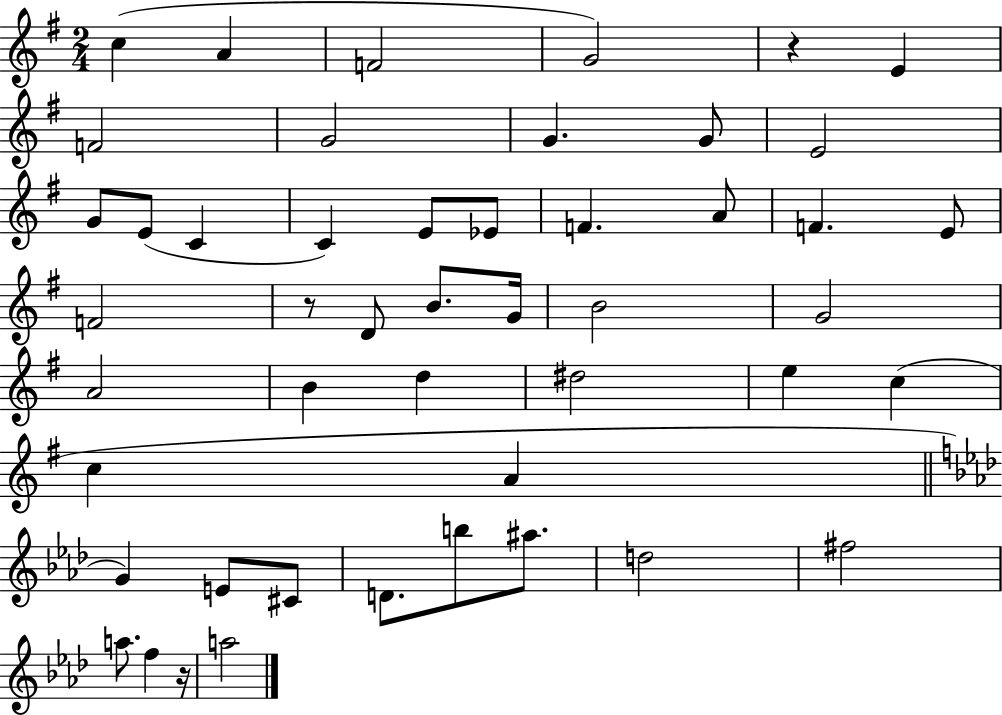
C5/q A4/q F4/h G4/h R/q E4/q F4/h G4/h G4/q. G4/e E4/h G4/e E4/e C4/q C4/q E4/e Eb4/e F4/q. A4/e F4/q. E4/e F4/h R/e D4/e B4/e. G4/s B4/h G4/h A4/h B4/q D5/q D#5/h E5/q C5/q C5/q A4/q G4/q E4/e C#4/e D4/e. B5/e A#5/e. D5/h F#5/h A5/e. F5/q R/s A5/h